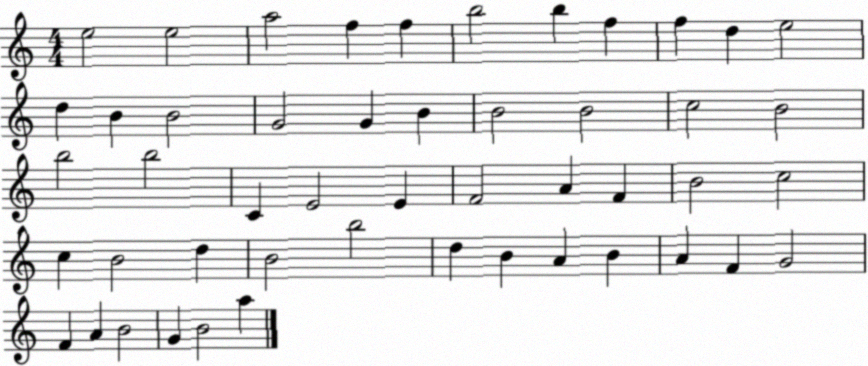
X:1
T:
M:4/4
L:1/8
K:C
e4 e4 | a4 f2 f2 | b4 b2 f2 | f2 d2 e4 |
d2 B2 B4 | G4 G2 B2 | B4 B4 | c4 B4 |
b4 b4 | C2 E4 E2 | F4 A2 F2 | B4 c4 |
c2 B4 d2 | B4 b4 | d2 B2 A2 B2 | A2 F2 G4 |
F2 A2 B4 | G2 B4 a2 |]